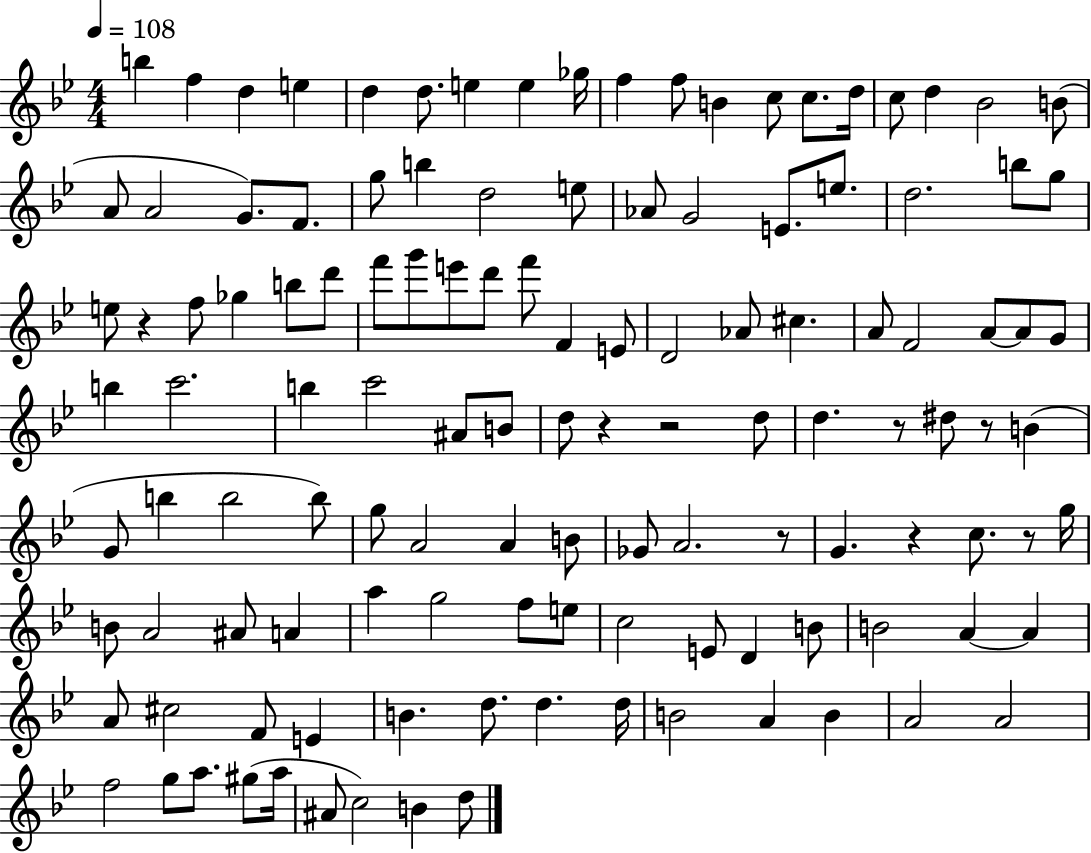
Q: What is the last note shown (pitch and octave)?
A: D5